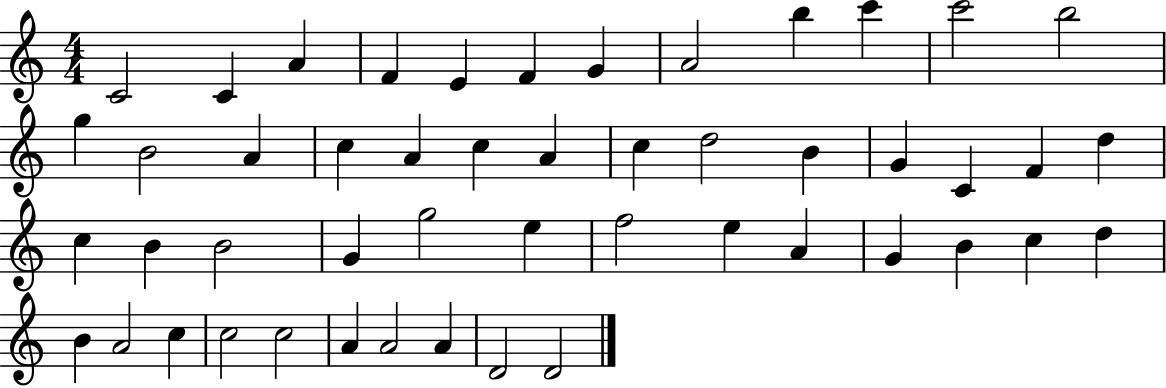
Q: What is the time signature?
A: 4/4